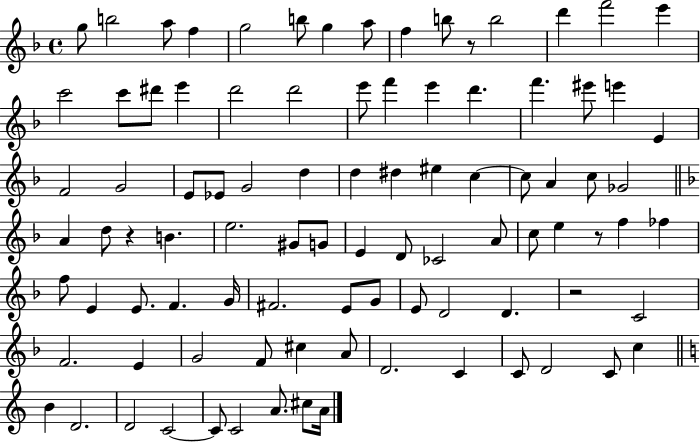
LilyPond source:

{
  \clef treble
  \time 4/4
  \defaultTimeSignature
  \key f \major
  g''8 b''2 a''8 f''4 | g''2 b''8 g''4 a''8 | f''4 b''8 r8 b''2 | d'''4 f'''2 e'''4 | \break c'''2 c'''8 dis'''8 e'''4 | d'''2 d'''2 | e'''8 f'''4 e'''4 d'''4. | f'''4. eis'''8 e'''4 e'4 | \break f'2 g'2 | e'8 ees'8 g'2 d''4 | d''4 dis''4 eis''4 c''4~ | c''8 a'4 c''8 ges'2 | \break \bar "||" \break \key f \major a'4 d''8 r4 b'4. | e''2. gis'8 g'8 | e'4 d'8 ces'2 a'8 | c''8 e''4 r8 f''4 fes''4 | \break f''8 e'4 e'8. f'4. g'16 | fis'2. e'8 g'8 | e'8 d'2 d'4. | r2 c'2 | \break f'2. e'4 | g'2 f'8 cis''4 a'8 | d'2. c'4 | c'8 d'2 c'8 c''4 | \break \bar "||" \break \key c \major b'4 d'2. | d'2 c'2~ | c'8 c'2 a'8. cis''8 a'16 | \bar "|."
}